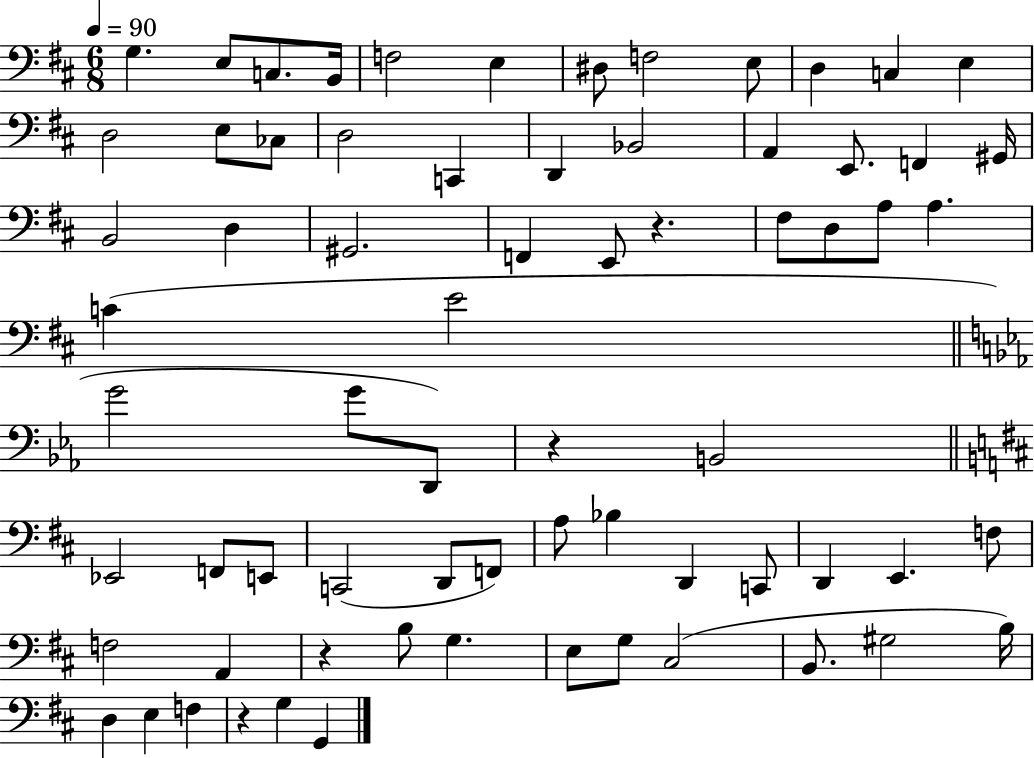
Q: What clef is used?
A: bass